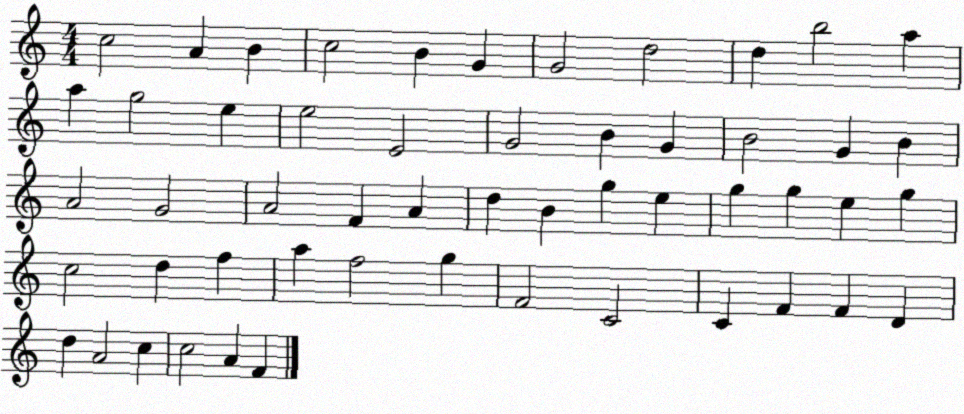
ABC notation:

X:1
T:
M:4/4
L:1/8
K:C
c4 A2 B2 | c4 B2 G2 | G4 d4 | d2 b4 a2 |
a2 g4 e2 | e4 E4 | G4 B2 G2 | B4 G2 B2 |
A4 G4 | A4 F2 A2 | d2 B2 g2 e2 | g2 g2 e2 g2 |
c4 d2 f2 | a2 f4 g2 | F4 C4 | C2 F2 F2 D2 |
d2 A4 c2 | c4 A2 F2 |]